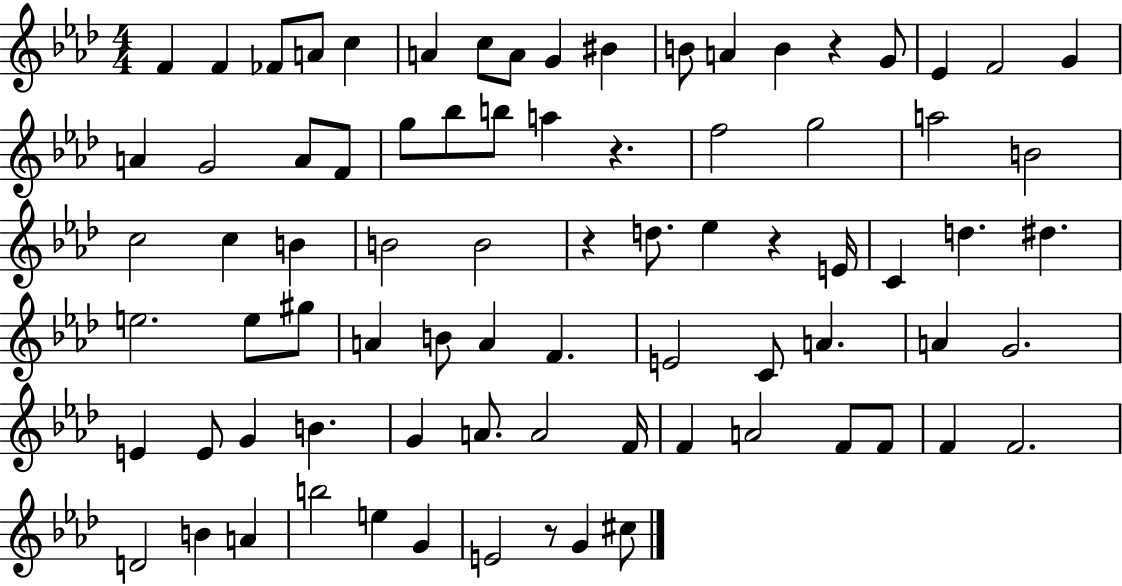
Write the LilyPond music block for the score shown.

{
  \clef treble
  \numericTimeSignature
  \time 4/4
  \key aes \major
  f'4 f'4 fes'8 a'8 c''4 | a'4 c''8 a'8 g'4 bis'4 | b'8 a'4 b'4 r4 g'8 | ees'4 f'2 g'4 | \break a'4 g'2 a'8 f'8 | g''8 bes''8 b''8 a''4 r4. | f''2 g''2 | a''2 b'2 | \break c''2 c''4 b'4 | b'2 b'2 | r4 d''8. ees''4 r4 e'16 | c'4 d''4. dis''4. | \break e''2. e''8 gis''8 | a'4 b'8 a'4 f'4. | e'2 c'8 a'4. | a'4 g'2. | \break e'4 e'8 g'4 b'4. | g'4 a'8. a'2 f'16 | f'4 a'2 f'8 f'8 | f'4 f'2. | \break d'2 b'4 a'4 | b''2 e''4 g'4 | e'2 r8 g'4 cis''8 | \bar "|."
}